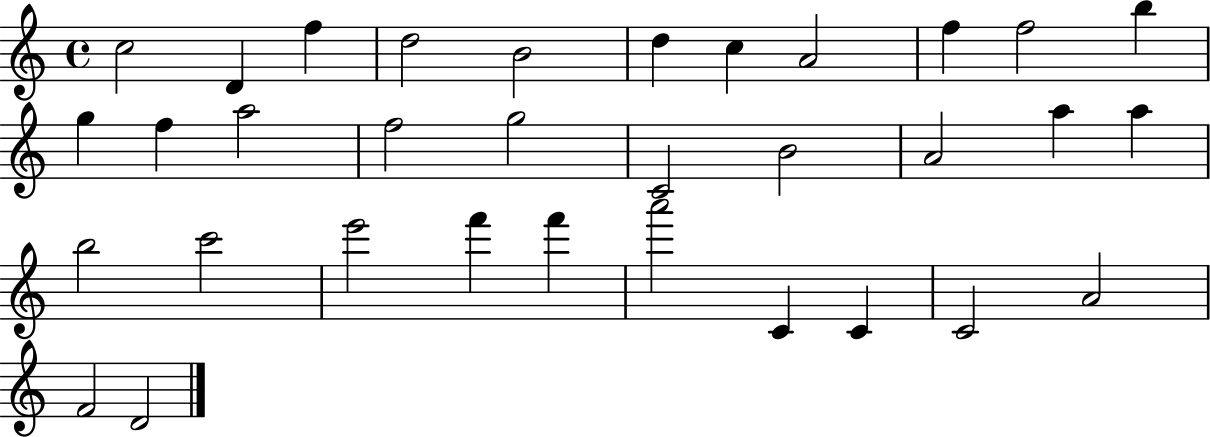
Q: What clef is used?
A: treble